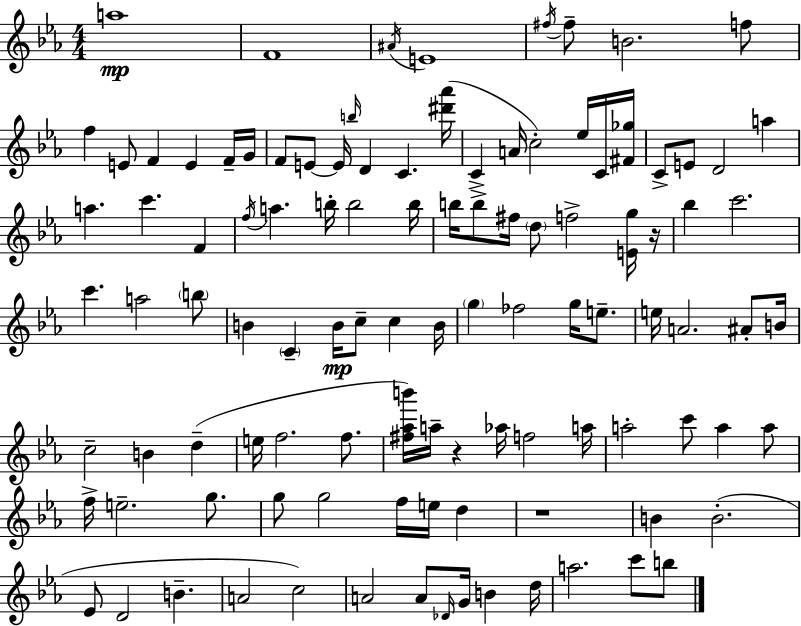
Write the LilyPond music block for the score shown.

{
  \clef treble
  \numericTimeSignature
  \time 4/4
  \key c \minor
  a''1\mp | f'1 | \acciaccatura { ais'16 } e'1 | \acciaccatura { fis''16 } fis''8-- b'2. f''8 | \break f''4 e'8 f'4 e'4 f'16-- g'16 | f'8 e'8~ e'16 \grace { b''16 } d'4 c'4. <dis''' aes'''>16( | c'4-> a'16 c''2-.) ees''16 c'16 <fis' ges''>16 | c'8-> e'8 d'2 a''4 | \break a''4. c'''4. f'4 | \acciaccatura { f''16 } a''4. b''16-. b''2 b''16 | b''16 b''8-> fis''16 \parenthesize d''8 f''2-> <e' g''>16 r16 | bes''4 c'''2. | \break c'''4. a''2 \parenthesize b''8 | b'4 \parenthesize c'4-- b'16\mp c''8-- c''4 b'16 | \parenthesize g''4 fes''2 g''16 e''8.-- | e''16 a'2. ais'8-. b'16 | \break c''2-- b'4 d''4--( | e''16 f''2. f''8. | <fis'' aes'' b'''>16) a''16-- r4 aes''16 f''2 a''16 | a''2-. c'''8 a''4 a''8 | \break f''16-> e''2.-- g''8. | g''8 g''2 f''16 e''16 d''4 | r1 | b'4 b'2.-.( | \break ees'8 d'2 b'4.-- | a'2 c''2) | a'2 a'8 \grace { des'16 } g'16 b'4 d''16 | a''2. c'''8 b''8 | \break \bar "|."
}